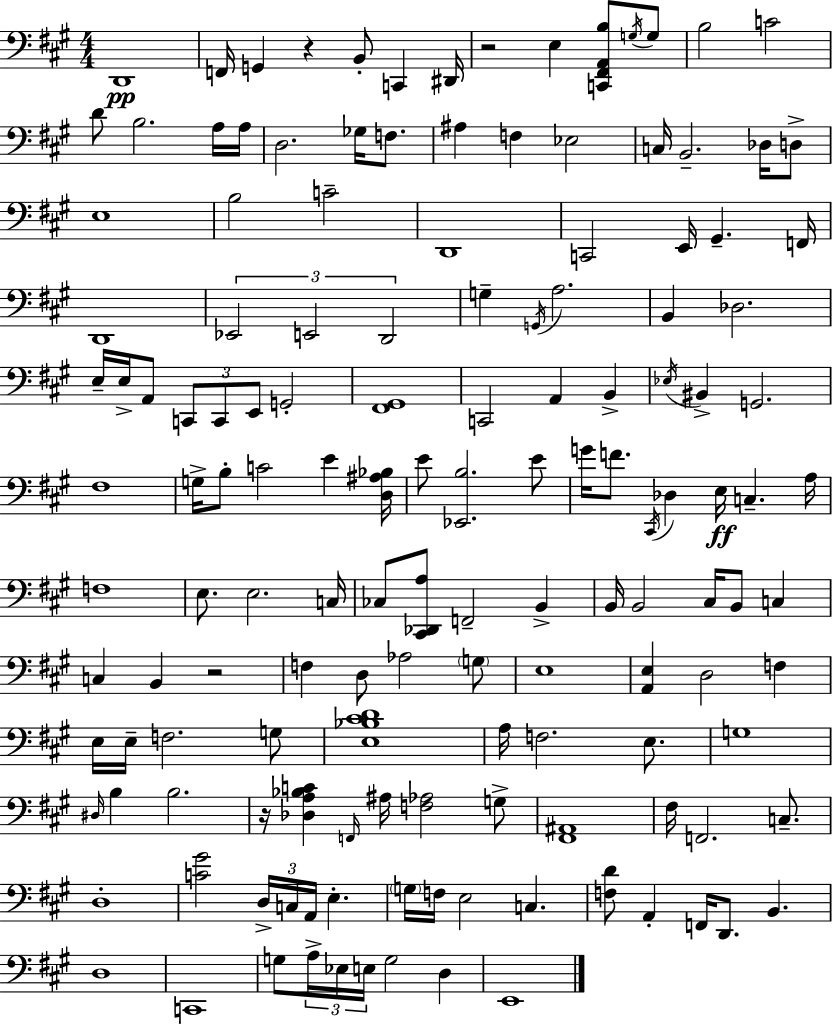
X:1
T:
M:4/4
L:1/8
K:A clef=bass
!pp!D,,8 | =F,,/2 =G,,2 z2 .B,, =C,,2 ^D,,/2 | z4 E,2 [=C,,F,,A,,B,] {/=G,/2} =G, | B,4 =C4 |
D B,6 A,/2 A,/2 | D,6 _G,/2 =F,3/2 | ^A,2 =F,2 _E,4 | =C,/2 !tenuto!B,,6 _D,/2 !accent!=D, |
E,8 | B,4 !tenuto!=C4 | D,,8 | =C,,4 E,,/2 !tenuto!G,,3 =F,,/2 |
D,,8 | (3_E,,4 =E,,4 D,,4 | !tenuto!=G,2 {/=G,,/2} A,6 | B,,2 _D,6 |
!tenuto!E,/2 !accent!E,/2 A,, (3=C,, =C,, E,, .=G,,4 | [F,,G,,]8 | =C,,4 A,,2 !accent!B,,2 | {/_E,/2} !accent!^B,,2 =G,,6 |
F,8 | !accent!=G,/2 .B, =C4 E2 [D,^A,_B,]/2 | E [_E,,B,]6 =E | =G/2 =F3/2 {/C,,/2} _D,2 !ff!E,/2 !tenuto!=C,3 A,/2 |
=F,8 | E,3/2 E,6 =C,/2 | _C, [^C,,_D,,A,] !tenuto!=F,,4 !accent!B,,2 | B,,/2 B,,4 C,/2 B,, =C,2 |
=C,2 B,,2 z4 | =F,2 D, _A,4 =G, | E,8 | [A,,E,]2 D,4 =F,2 |
E,/2 !tenuto!E,/2 =F,6 =G, | [E,_B,CD]8 | A,/2 =F,6 E,3/2 | =G,8 |
{^D,/2} B,2 B,6 | z/2 [_D,A,_B,=C]2 {=F,,/2} ^A,/2 [=F,_A,]4 !accent!=G, | [F,,^A,,]8 | F,/2 =F,,6 !tenuto!=C,3/2 |
.D,8 | [=CG]4 (3!accent!D,/2 =C,/2 A,,/2 .E,3 | =G,/2 =F,/2 E,4 =C,3 | [=F,D] .A,,2 =F,,/2 D,,3/2 B,,3 |
D,8 | =C,,8 | =G, (3!accent!A,/2 _E,/2 =E,/2 =G,4 D,2 | E,,8 |]